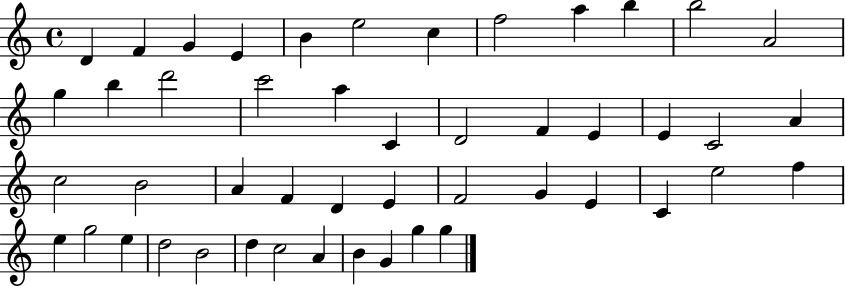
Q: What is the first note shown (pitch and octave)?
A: D4